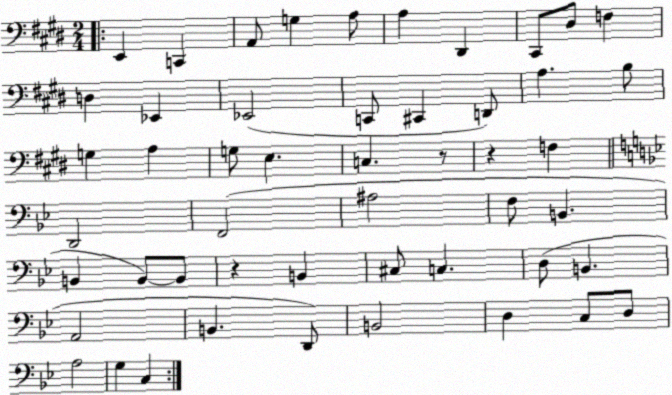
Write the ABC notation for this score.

X:1
T:
M:2/4
L:1/8
K:E clef=bass
|: E,,2 =C,,2 | A,, =G,2 A, | A,2 D,,2 | C,, D, =F,2 |
=D,2 _E,,2 | (_E,,4 | =C,, ^C,,2 =D,,) | A,3 B, |
=G,2 A,2 | =G, E,3 | =C,3 z | z2 =F,2 ||
K:Gm clef=bass
D,,4 | (F,,4 | ^A,4 | F, =B,,3 |
=B,,2 =B,,-) =B,, | z2 =B,,2 | ^C, =C,3 | (D, =B,,3 |
A,,4 | =B,,3 D,,) | =B,,4 | D,2 C, D, |
A,4 | G,2 C,2 :|